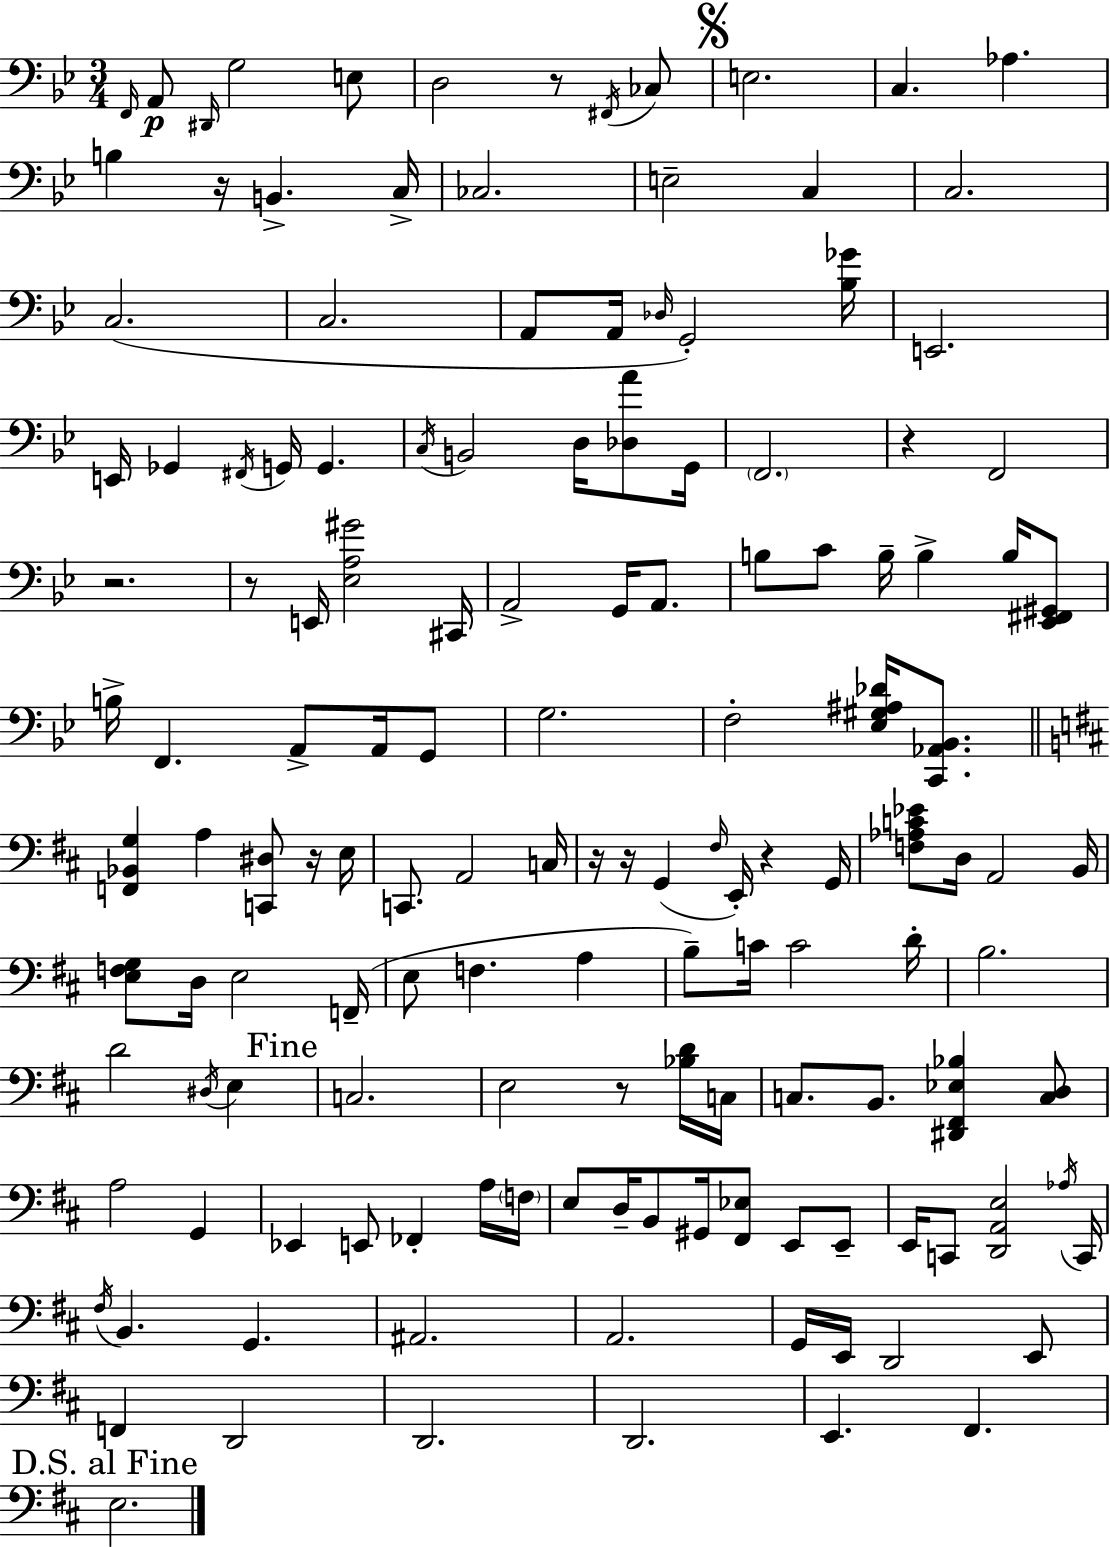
{
  \clef bass
  \numericTimeSignature
  \time 3/4
  \key bes \major
  \grace { f,16 }\p a,8 \grace { dis,16 } g2 e8 | d2 r8 \acciaccatura { fis,16 } ces8 | \mark \markup { \musicglyph "scripts.segno" } e2. | c4. aes4. | \break b4 r16 b,4.-> c16-> | ces2. | e2-- c4 | c2. | \break c2.( | c2. | a,8 a,16 \grace { des16 } g,2-.) <bes ges'>16 | e,2. | \break e,16 ges,4 \acciaccatura { fis,16 } g,16 g,4. | \acciaccatura { c16 } b,2 d16 <des a'>8 g,16 | \parenthesize f,2. | r4 f,2 | \break r2. | r8 e,16 <ees a gis'>2 cis,16 | a,2-> g,16 a,8. | b8 c'8 b16-- b4-> b16 <ees, fis, gis,>8 | \break b16-> f,4. a,8-> a,16 g,8 | g2. | f2-. <ees gis ais des'>16 <c, aes, bes,>8. | \bar "||" \break \key d \major <f, bes, g>4 a4 <c, dis>8 r16 e16 | c,8. a,2 c16 | r16 r16 g,4( \grace { fis16 } e,16-.) r4 g,16 | <f aes c' ees'>8 d16 a,2 b,16 | \break <e f g>8 d16 e2 f,16--( | e8 f4. a4 | b8--) c'16 c'2 d'16-. | b2. | \break d'2 \acciaccatura { dis16 } e4 | \once \override Score.RehearsalMark.break-visibility = #begin-of-line-invisible \once \override Score.RehearsalMark.self-alignment-X = #RIGHT \mark "Fine" c2. | e2 r8 <bes d'>16 c16 | c8. b,8. <dis, fis, ees bes>4 <c d>8 | \break a2 g,4 | ees,4 e,8 fes,4-. a16 \parenthesize f16 | e8 d16-- b,8 gis,16 <fis, ees>8 e,8 e,8-- | e,16 c,8 <d, a, e>2 \acciaccatura { aes16 } c,16 | \break \acciaccatura { fis16 } b,4. g,4. | ais,2. | a,2. | g,16 e,16 d,2 e,8 | \break f,4 d,2 | d,2. | d,2. | e,4. fis,4. | \break e2. | \once \override Score.RehearsalMark.break-visibility = #begin-of-line-invisible \once \override Score.RehearsalMark.self-alignment-X = #RIGHT \mark "D.S. al Fine" \bar "|."
}